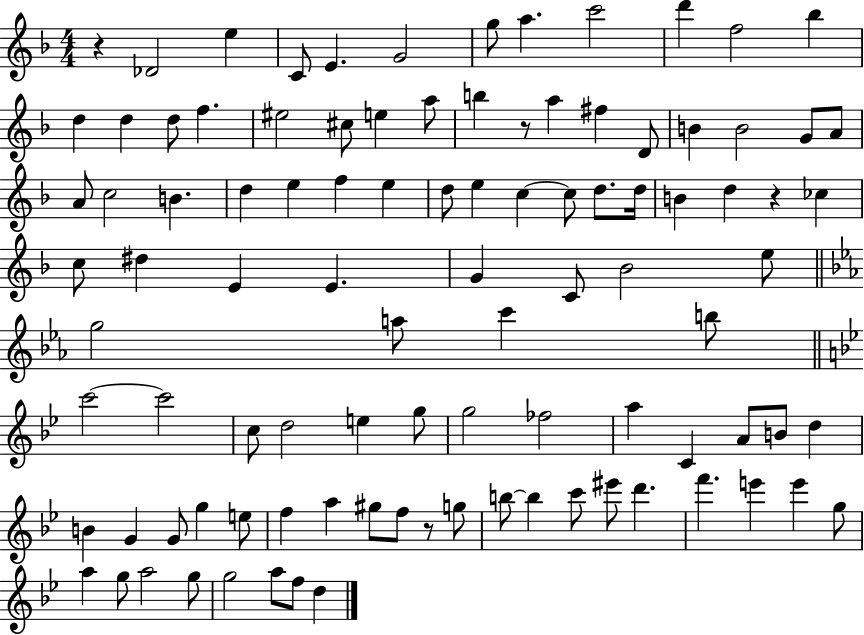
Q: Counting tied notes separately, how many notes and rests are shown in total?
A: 99